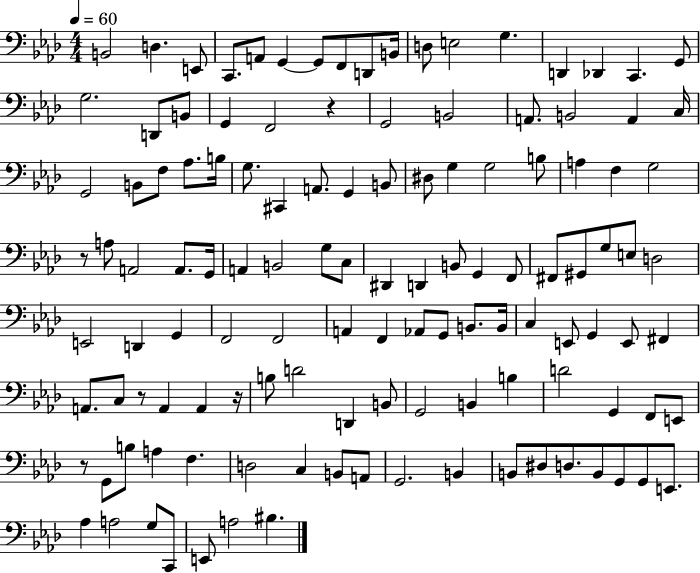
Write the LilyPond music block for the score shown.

{
  \clef bass
  \numericTimeSignature
  \time 4/4
  \key aes \major
  \tempo 4 = 60
  b,2 d4. e,8 | c,8. a,8 g,4~ g,8 f,8 d,8 b,16 | d8 e2 g4. | d,4 des,4 c,4. g,8 | \break g2. d,8 b,8 | g,4 f,2 r4 | g,2 b,2 | a,8. b,2 a,4 c16 | \break g,2 b,8 f8 aes8. b16 | g8. cis,4 a,8. g,4 b,8 | dis8 g4 g2 b8 | a4 f4 g2 | \break r8 a8 a,2 a,8. g,16 | a,4 b,2 g8 c8 | dis,4 d,4 b,8 g,4 f,8 | fis,8 gis,8 g8 e8 d2 | \break e,2 d,4 g,4 | f,2 f,2 | a,4 f,4 aes,8 g,8 b,8. b,16 | c4 e,8 g,4 e,8 fis,4 | \break a,8. c8 r8 a,4 a,4 r16 | b8 d'2 d,4 b,8 | g,2 b,4 b4 | d'2 g,4 f,8 e,8 | \break r8 g,8 b8 a4 f4. | d2 c4 b,8 a,8 | g,2. b,4 | b,8 dis8 d8. b,8 g,8 g,8 e,8. | \break aes4 a2 g8 c,8 | e,8 a2 bis4. | \bar "|."
}